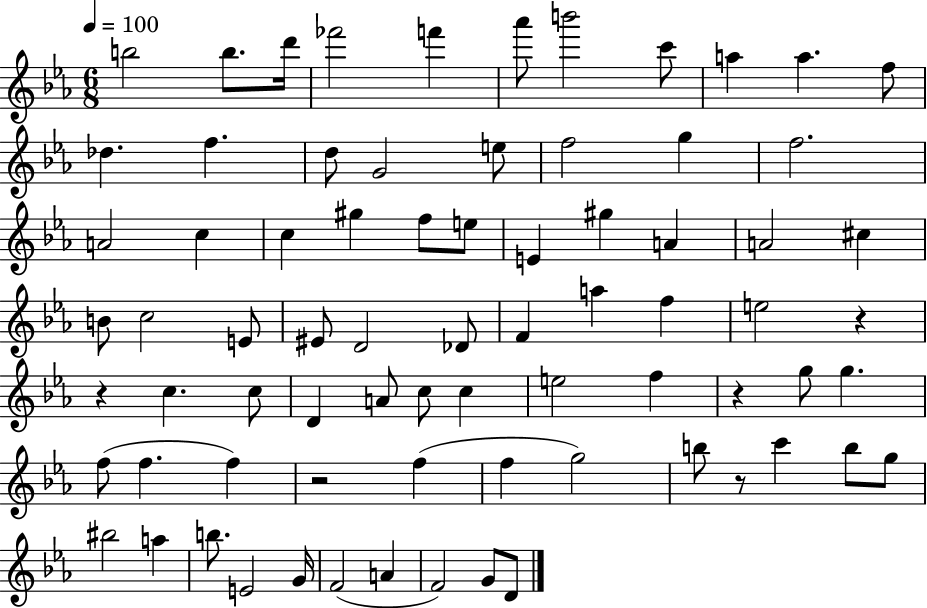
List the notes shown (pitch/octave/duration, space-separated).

B5/h B5/e. D6/s Fb6/h F6/q Ab6/e B6/h C6/e A5/q A5/q. F5/e Db5/q. F5/q. D5/e G4/h E5/e F5/h G5/q F5/h. A4/h C5/q C5/q G#5/q F5/e E5/e E4/q G#5/q A4/q A4/h C#5/q B4/e C5/h E4/e E#4/e D4/h Db4/e F4/q A5/q F5/q E5/h R/q R/q C5/q. C5/e D4/q A4/e C5/e C5/q E5/h F5/q R/q G5/e G5/q. F5/e F5/q. F5/q R/h F5/q F5/q G5/h B5/e R/e C6/q B5/e G5/e B#5/h A5/q B5/e. E4/h G4/s F4/h A4/q F4/h G4/e D4/e